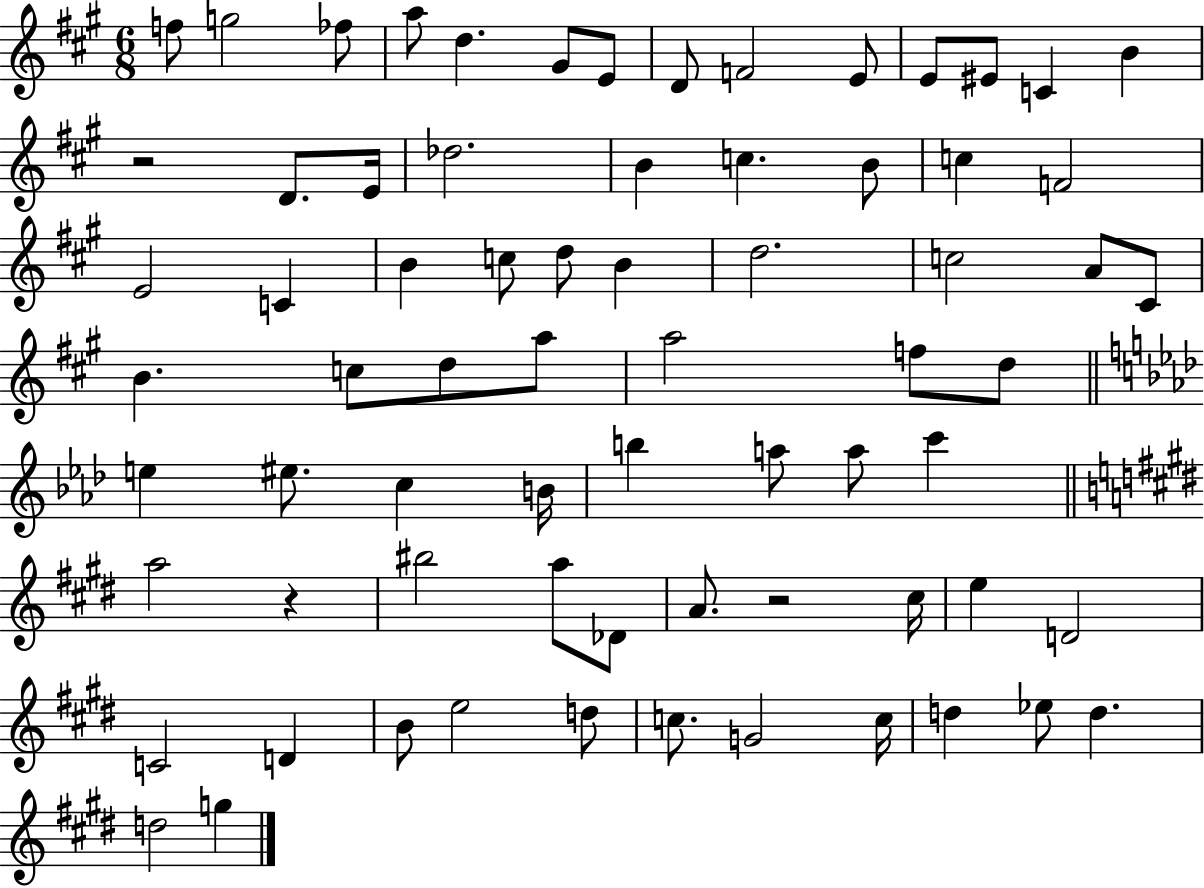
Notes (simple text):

F5/e G5/h Fb5/e A5/e D5/q. G#4/e E4/e D4/e F4/h E4/e E4/e E#4/e C4/q B4/q R/h D4/e. E4/s Db5/h. B4/q C5/q. B4/e C5/q F4/h E4/h C4/q B4/q C5/e D5/e B4/q D5/h. C5/h A4/e C#4/e B4/q. C5/e D5/e A5/e A5/h F5/e D5/e E5/q E#5/e. C5/q B4/s B5/q A5/e A5/e C6/q A5/h R/q B#5/h A5/e Db4/e A4/e. R/h C#5/s E5/q D4/h C4/h D4/q B4/e E5/h D5/e C5/e. G4/h C5/s D5/q Eb5/e D5/q. D5/h G5/q